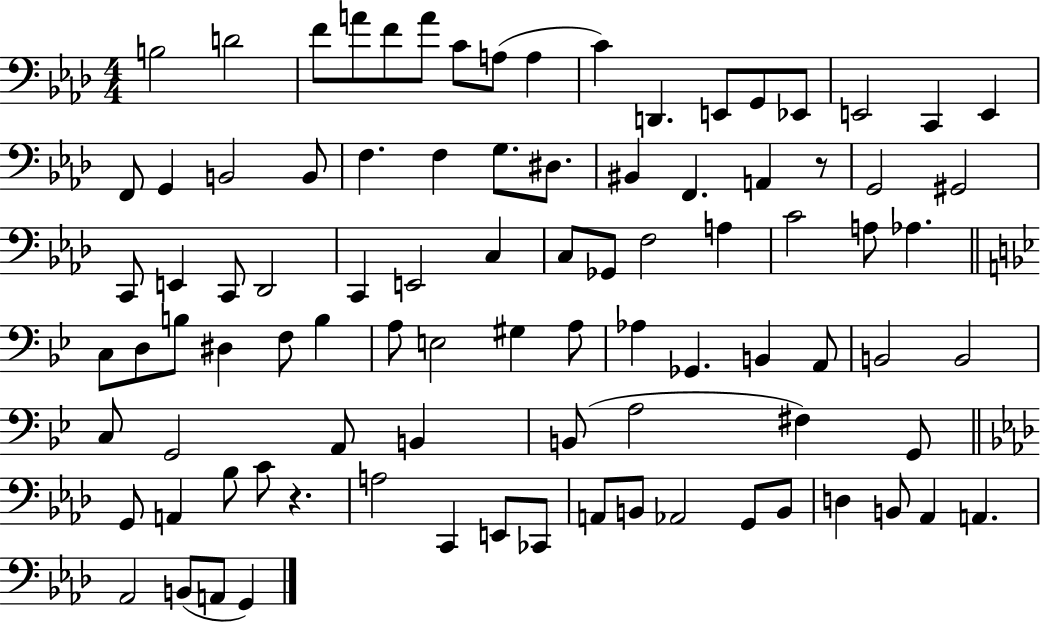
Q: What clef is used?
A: bass